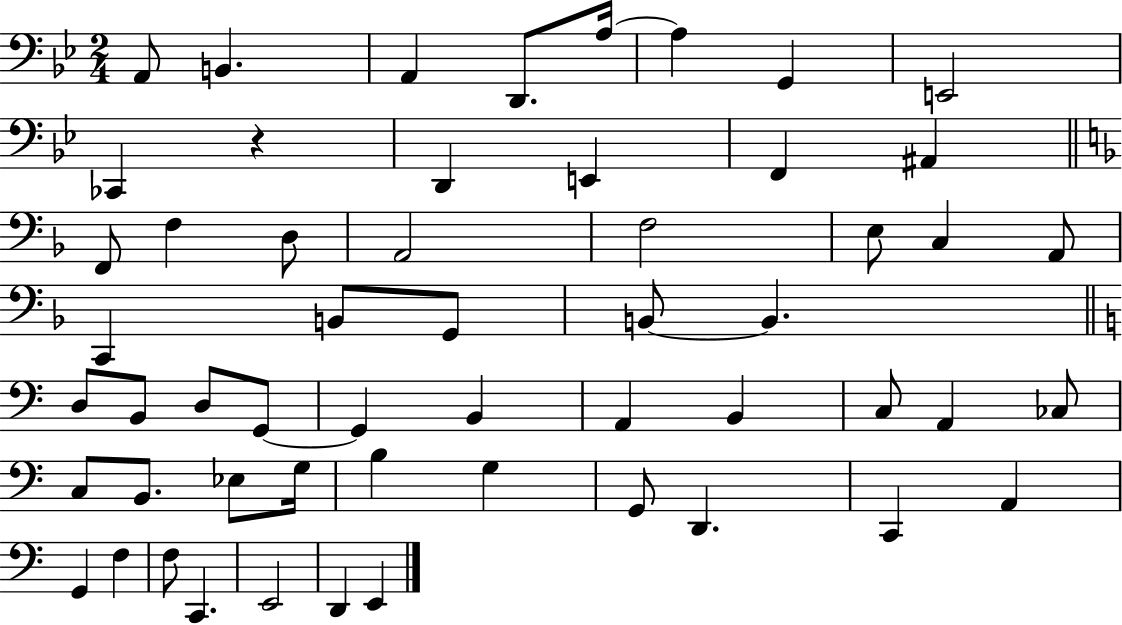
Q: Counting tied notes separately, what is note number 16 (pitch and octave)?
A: D3